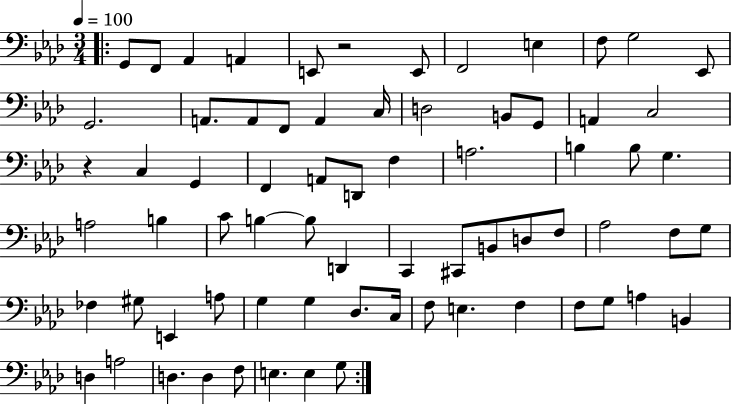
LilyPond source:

{
  \clef bass
  \numericTimeSignature
  \time 3/4
  \key aes \major
  \tempo 4 = 100
  \repeat volta 2 { \bar ".|:" g,8 f,8 aes,4 a,4 | e,8 r2 e,8 | f,2 e4 | f8 g2 ees,8 | \break g,2. | a,8. a,8 f,8 a,4 c16 | d2 b,8 g,8 | a,4 c2 | \break r4 c4 g,4 | f,4 a,8 d,8 f4 | a2. | b4 b8 g4. | \break a2 b4 | c'8 b4~ b8 d,4 | c,4 cis,8 b,8 d8 f8 | aes2 f8 g8 | \break fes4 gis8 e,4 a8 | g4 g4 des8. c16 | f8 e4. f4 | f8 g8 a4 b,4 | \break d4 a2 | d4. d4 f8 | e4. e4 g8 | }
}